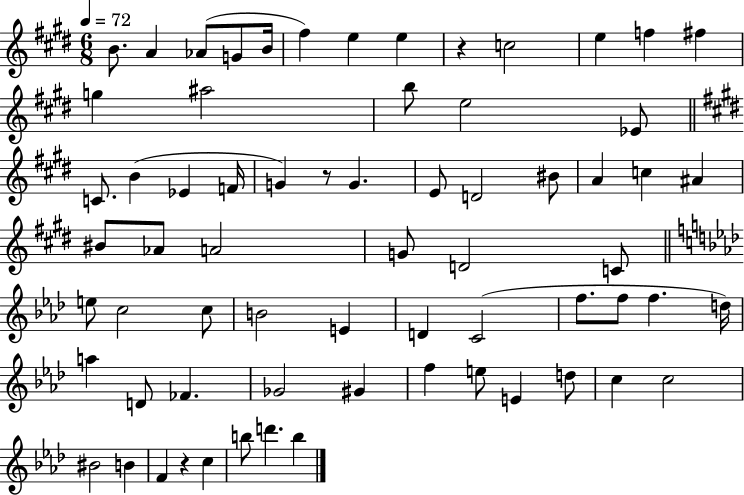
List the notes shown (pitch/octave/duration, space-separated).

B4/e. A4/q Ab4/e G4/e B4/s F#5/q E5/q E5/q R/q C5/h E5/q F5/q F#5/q G5/q A#5/h B5/e E5/h Eb4/e C4/e. B4/q Eb4/q F4/s G4/q R/e G4/q. E4/e D4/h B#4/e A4/q C5/q A#4/q B#4/e Ab4/e A4/h G4/e D4/h C4/e E5/e C5/h C5/e B4/h E4/q D4/q C4/h F5/e. F5/e F5/q. D5/s A5/q D4/e Fb4/q. Gb4/h G#4/q F5/q E5/e E4/q D5/e C5/q C5/h B#4/h B4/q F4/q R/q C5/q B5/e D6/q. B5/q